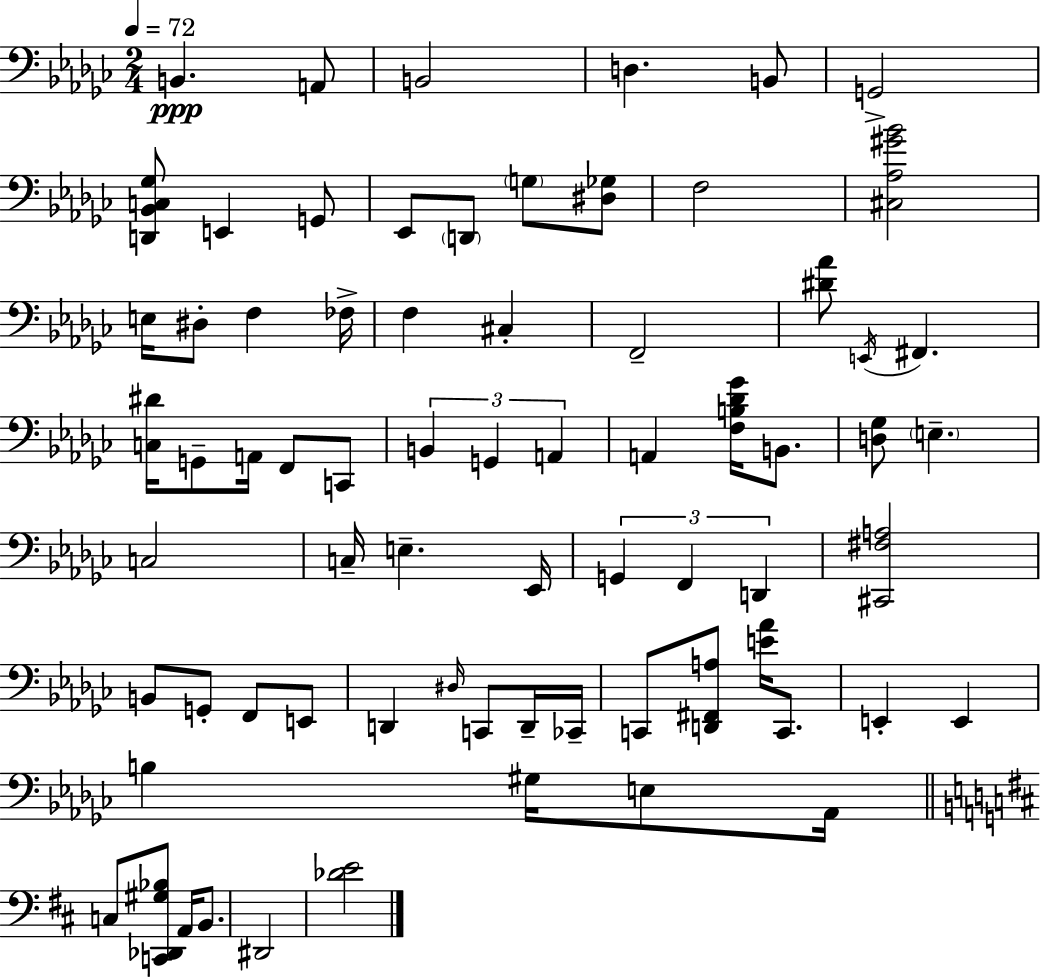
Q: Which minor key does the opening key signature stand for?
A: Eb minor